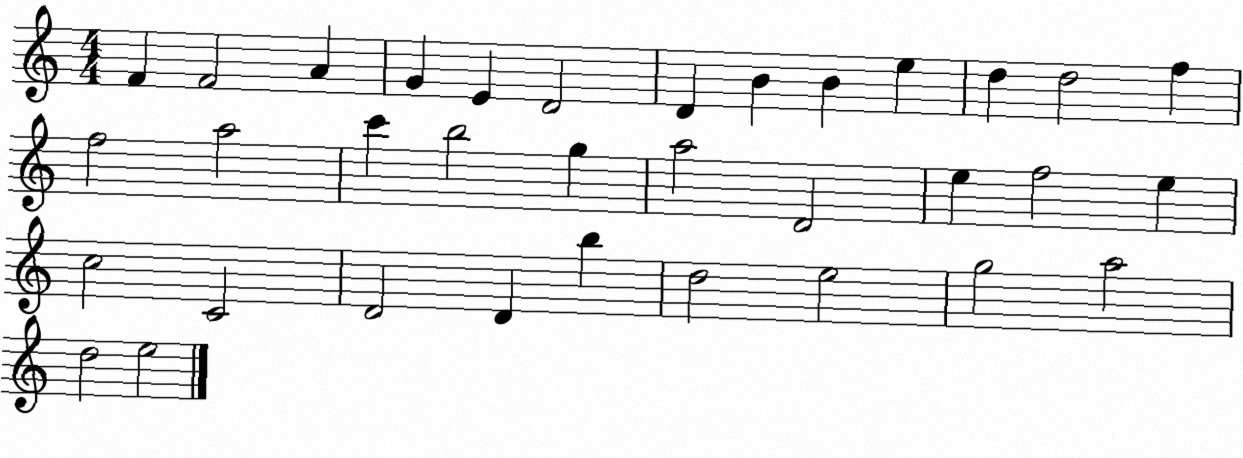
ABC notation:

X:1
T:
M:4/4
L:1/8
K:C
F2 F4 A2 | G2 E2 D4 | D2 B2 B2 e2 | d2 d4 f2 |
f4 a4 | c'2 b4 g2 | a4 D4 | e2 f4 e2 |
c4 C4 | D4 D2 b2 | d4 e4 | g4 a4 |
d4 e4 |]